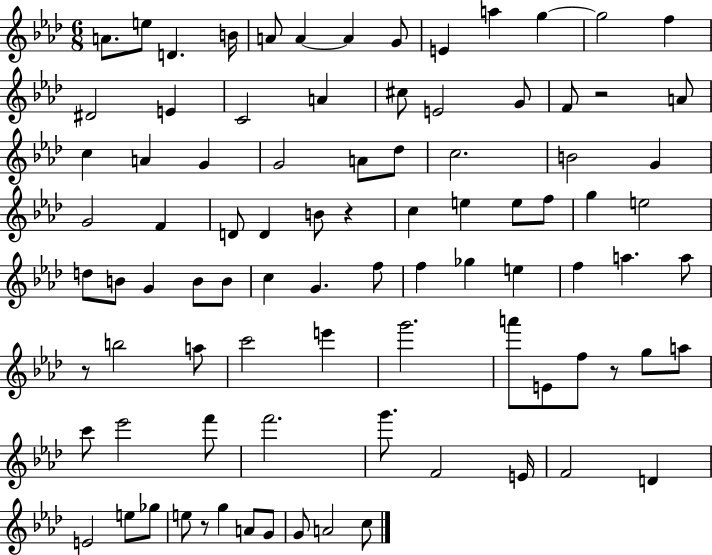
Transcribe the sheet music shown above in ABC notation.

X:1
T:
M:6/8
L:1/8
K:Ab
=A3/2 =e =D3 =B/2 | =A =A2- =A2 G | =E2 =a2 g2- | g4 f2 |
^D4 =E2 | C4 =A2 | ^c =E4 G | F z4 =A |
c2 =A2 G2 | G4 =A d | c6 | =B4 G2 |
G4 F2 | =D =D2 =B z2 | c2 =e2 =e f | g2 =e4 |
=d =B G2 =B =B | c2 G3 f | f2 _g2 =e2 | f2 =a3 =a |
z =b4 =a | c'4 =e'2 | g'6 | =a' =E f z g =a |
c' e'4 f' | f'6 | g'3/2 F4 =E/2 | F4 =D2 |
=E4 =e _g | =e z g2 =A G | G =A4 c |]